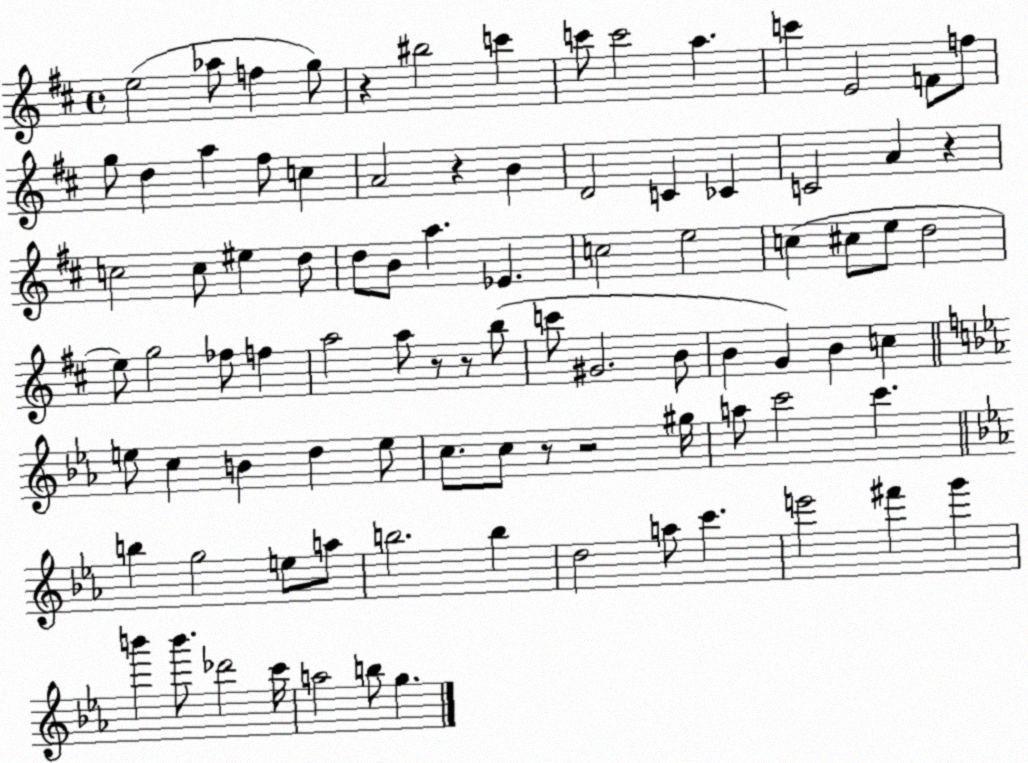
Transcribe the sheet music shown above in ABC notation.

X:1
T:
M:C
L:1/8
K:D
(e4 _a =f2 g) | z2 ^b4 =c'2 | =c' =c'4 a3 | =c'2 E4 =F =f |
g d2 a2 f =c2 | A4 z2 B2 | D4 =C2 _C2 | =C4 A2 z2 |
=c4 =c ^e2 d | d B a3 _E3 | =c4 e4 | (=c2 ^c e d4 |
e) g4 _f =f2 | a4 a z z (b | =c' ^G6 B | B2 G2) B2 =c2 ||
K:Eb
=e c2 =B2 d2 =e | c3/2 c z z4 ^g/2 | =a c'4 c'3 ||
K:Cm
=b2 g4 =e =a | =b6 =b2 | d4 =a c'3 | =e'4 ^f'2 g'2 |
=b'2 =b'3/2 _d'4 c'/2 | =a4 =b g3 |]